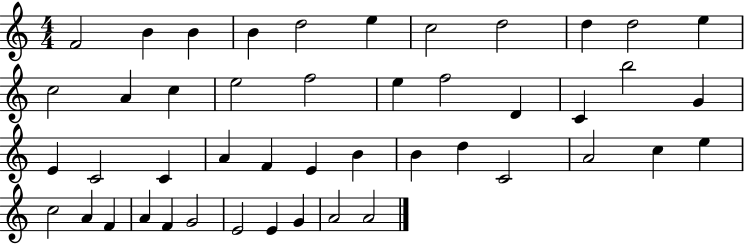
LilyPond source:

{
  \clef treble
  \numericTimeSignature
  \time 4/4
  \key c \major
  f'2 b'4 b'4 | b'4 d''2 e''4 | c''2 d''2 | d''4 d''2 e''4 | \break c''2 a'4 c''4 | e''2 f''2 | e''4 f''2 d'4 | c'4 b''2 g'4 | \break e'4 c'2 c'4 | a'4 f'4 e'4 b'4 | b'4 d''4 c'2 | a'2 c''4 e''4 | \break c''2 a'4 f'4 | a'4 f'4 g'2 | e'2 e'4 g'4 | a'2 a'2 | \break \bar "|."
}